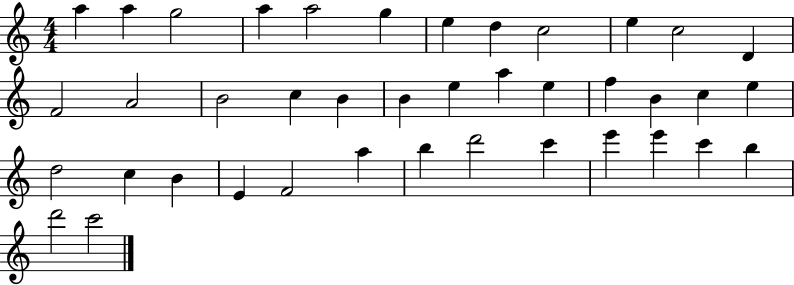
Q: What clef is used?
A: treble